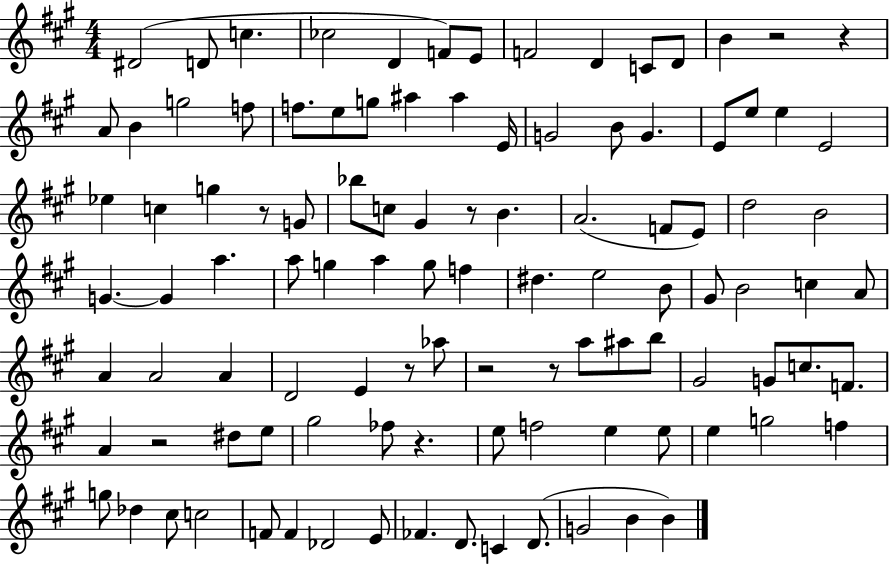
{
  \clef treble
  \numericTimeSignature
  \time 4/4
  \key a \major
  dis'2( d'8 c''4. | ces''2 d'4 f'8) e'8 | f'2 d'4 c'8 d'8 | b'4 r2 r4 | \break a'8 b'4 g''2 f''8 | f''8. e''8 g''8 ais''4 ais''4 e'16 | g'2 b'8 g'4. | e'8 e''8 e''4 e'2 | \break ees''4 c''4 g''4 r8 g'8 | bes''8 c''8 gis'4 r8 b'4. | a'2.( f'8 e'8) | d''2 b'2 | \break g'4.~ g'4 a''4. | a''8 g''4 a''4 g''8 f''4 | dis''4. e''2 b'8 | gis'8 b'2 c''4 a'8 | \break a'4 a'2 a'4 | d'2 e'4 r8 aes''8 | r2 r8 a''8 ais''8 b''8 | gis'2 g'8 c''8. f'8. | \break a'4 r2 dis''8 e''8 | gis''2 fes''8 r4. | e''8 f''2 e''4 e''8 | e''4 g''2 f''4 | \break g''8 des''4 cis''8 c''2 | f'8 f'4 des'2 e'8 | fes'4. d'8. c'4 d'8.( | g'2 b'4 b'4) | \break \bar "|."
}